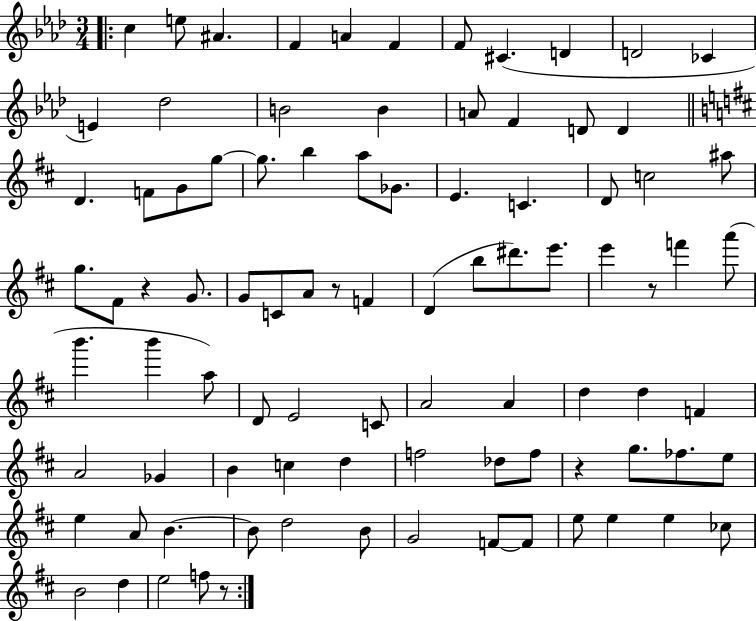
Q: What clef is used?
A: treble